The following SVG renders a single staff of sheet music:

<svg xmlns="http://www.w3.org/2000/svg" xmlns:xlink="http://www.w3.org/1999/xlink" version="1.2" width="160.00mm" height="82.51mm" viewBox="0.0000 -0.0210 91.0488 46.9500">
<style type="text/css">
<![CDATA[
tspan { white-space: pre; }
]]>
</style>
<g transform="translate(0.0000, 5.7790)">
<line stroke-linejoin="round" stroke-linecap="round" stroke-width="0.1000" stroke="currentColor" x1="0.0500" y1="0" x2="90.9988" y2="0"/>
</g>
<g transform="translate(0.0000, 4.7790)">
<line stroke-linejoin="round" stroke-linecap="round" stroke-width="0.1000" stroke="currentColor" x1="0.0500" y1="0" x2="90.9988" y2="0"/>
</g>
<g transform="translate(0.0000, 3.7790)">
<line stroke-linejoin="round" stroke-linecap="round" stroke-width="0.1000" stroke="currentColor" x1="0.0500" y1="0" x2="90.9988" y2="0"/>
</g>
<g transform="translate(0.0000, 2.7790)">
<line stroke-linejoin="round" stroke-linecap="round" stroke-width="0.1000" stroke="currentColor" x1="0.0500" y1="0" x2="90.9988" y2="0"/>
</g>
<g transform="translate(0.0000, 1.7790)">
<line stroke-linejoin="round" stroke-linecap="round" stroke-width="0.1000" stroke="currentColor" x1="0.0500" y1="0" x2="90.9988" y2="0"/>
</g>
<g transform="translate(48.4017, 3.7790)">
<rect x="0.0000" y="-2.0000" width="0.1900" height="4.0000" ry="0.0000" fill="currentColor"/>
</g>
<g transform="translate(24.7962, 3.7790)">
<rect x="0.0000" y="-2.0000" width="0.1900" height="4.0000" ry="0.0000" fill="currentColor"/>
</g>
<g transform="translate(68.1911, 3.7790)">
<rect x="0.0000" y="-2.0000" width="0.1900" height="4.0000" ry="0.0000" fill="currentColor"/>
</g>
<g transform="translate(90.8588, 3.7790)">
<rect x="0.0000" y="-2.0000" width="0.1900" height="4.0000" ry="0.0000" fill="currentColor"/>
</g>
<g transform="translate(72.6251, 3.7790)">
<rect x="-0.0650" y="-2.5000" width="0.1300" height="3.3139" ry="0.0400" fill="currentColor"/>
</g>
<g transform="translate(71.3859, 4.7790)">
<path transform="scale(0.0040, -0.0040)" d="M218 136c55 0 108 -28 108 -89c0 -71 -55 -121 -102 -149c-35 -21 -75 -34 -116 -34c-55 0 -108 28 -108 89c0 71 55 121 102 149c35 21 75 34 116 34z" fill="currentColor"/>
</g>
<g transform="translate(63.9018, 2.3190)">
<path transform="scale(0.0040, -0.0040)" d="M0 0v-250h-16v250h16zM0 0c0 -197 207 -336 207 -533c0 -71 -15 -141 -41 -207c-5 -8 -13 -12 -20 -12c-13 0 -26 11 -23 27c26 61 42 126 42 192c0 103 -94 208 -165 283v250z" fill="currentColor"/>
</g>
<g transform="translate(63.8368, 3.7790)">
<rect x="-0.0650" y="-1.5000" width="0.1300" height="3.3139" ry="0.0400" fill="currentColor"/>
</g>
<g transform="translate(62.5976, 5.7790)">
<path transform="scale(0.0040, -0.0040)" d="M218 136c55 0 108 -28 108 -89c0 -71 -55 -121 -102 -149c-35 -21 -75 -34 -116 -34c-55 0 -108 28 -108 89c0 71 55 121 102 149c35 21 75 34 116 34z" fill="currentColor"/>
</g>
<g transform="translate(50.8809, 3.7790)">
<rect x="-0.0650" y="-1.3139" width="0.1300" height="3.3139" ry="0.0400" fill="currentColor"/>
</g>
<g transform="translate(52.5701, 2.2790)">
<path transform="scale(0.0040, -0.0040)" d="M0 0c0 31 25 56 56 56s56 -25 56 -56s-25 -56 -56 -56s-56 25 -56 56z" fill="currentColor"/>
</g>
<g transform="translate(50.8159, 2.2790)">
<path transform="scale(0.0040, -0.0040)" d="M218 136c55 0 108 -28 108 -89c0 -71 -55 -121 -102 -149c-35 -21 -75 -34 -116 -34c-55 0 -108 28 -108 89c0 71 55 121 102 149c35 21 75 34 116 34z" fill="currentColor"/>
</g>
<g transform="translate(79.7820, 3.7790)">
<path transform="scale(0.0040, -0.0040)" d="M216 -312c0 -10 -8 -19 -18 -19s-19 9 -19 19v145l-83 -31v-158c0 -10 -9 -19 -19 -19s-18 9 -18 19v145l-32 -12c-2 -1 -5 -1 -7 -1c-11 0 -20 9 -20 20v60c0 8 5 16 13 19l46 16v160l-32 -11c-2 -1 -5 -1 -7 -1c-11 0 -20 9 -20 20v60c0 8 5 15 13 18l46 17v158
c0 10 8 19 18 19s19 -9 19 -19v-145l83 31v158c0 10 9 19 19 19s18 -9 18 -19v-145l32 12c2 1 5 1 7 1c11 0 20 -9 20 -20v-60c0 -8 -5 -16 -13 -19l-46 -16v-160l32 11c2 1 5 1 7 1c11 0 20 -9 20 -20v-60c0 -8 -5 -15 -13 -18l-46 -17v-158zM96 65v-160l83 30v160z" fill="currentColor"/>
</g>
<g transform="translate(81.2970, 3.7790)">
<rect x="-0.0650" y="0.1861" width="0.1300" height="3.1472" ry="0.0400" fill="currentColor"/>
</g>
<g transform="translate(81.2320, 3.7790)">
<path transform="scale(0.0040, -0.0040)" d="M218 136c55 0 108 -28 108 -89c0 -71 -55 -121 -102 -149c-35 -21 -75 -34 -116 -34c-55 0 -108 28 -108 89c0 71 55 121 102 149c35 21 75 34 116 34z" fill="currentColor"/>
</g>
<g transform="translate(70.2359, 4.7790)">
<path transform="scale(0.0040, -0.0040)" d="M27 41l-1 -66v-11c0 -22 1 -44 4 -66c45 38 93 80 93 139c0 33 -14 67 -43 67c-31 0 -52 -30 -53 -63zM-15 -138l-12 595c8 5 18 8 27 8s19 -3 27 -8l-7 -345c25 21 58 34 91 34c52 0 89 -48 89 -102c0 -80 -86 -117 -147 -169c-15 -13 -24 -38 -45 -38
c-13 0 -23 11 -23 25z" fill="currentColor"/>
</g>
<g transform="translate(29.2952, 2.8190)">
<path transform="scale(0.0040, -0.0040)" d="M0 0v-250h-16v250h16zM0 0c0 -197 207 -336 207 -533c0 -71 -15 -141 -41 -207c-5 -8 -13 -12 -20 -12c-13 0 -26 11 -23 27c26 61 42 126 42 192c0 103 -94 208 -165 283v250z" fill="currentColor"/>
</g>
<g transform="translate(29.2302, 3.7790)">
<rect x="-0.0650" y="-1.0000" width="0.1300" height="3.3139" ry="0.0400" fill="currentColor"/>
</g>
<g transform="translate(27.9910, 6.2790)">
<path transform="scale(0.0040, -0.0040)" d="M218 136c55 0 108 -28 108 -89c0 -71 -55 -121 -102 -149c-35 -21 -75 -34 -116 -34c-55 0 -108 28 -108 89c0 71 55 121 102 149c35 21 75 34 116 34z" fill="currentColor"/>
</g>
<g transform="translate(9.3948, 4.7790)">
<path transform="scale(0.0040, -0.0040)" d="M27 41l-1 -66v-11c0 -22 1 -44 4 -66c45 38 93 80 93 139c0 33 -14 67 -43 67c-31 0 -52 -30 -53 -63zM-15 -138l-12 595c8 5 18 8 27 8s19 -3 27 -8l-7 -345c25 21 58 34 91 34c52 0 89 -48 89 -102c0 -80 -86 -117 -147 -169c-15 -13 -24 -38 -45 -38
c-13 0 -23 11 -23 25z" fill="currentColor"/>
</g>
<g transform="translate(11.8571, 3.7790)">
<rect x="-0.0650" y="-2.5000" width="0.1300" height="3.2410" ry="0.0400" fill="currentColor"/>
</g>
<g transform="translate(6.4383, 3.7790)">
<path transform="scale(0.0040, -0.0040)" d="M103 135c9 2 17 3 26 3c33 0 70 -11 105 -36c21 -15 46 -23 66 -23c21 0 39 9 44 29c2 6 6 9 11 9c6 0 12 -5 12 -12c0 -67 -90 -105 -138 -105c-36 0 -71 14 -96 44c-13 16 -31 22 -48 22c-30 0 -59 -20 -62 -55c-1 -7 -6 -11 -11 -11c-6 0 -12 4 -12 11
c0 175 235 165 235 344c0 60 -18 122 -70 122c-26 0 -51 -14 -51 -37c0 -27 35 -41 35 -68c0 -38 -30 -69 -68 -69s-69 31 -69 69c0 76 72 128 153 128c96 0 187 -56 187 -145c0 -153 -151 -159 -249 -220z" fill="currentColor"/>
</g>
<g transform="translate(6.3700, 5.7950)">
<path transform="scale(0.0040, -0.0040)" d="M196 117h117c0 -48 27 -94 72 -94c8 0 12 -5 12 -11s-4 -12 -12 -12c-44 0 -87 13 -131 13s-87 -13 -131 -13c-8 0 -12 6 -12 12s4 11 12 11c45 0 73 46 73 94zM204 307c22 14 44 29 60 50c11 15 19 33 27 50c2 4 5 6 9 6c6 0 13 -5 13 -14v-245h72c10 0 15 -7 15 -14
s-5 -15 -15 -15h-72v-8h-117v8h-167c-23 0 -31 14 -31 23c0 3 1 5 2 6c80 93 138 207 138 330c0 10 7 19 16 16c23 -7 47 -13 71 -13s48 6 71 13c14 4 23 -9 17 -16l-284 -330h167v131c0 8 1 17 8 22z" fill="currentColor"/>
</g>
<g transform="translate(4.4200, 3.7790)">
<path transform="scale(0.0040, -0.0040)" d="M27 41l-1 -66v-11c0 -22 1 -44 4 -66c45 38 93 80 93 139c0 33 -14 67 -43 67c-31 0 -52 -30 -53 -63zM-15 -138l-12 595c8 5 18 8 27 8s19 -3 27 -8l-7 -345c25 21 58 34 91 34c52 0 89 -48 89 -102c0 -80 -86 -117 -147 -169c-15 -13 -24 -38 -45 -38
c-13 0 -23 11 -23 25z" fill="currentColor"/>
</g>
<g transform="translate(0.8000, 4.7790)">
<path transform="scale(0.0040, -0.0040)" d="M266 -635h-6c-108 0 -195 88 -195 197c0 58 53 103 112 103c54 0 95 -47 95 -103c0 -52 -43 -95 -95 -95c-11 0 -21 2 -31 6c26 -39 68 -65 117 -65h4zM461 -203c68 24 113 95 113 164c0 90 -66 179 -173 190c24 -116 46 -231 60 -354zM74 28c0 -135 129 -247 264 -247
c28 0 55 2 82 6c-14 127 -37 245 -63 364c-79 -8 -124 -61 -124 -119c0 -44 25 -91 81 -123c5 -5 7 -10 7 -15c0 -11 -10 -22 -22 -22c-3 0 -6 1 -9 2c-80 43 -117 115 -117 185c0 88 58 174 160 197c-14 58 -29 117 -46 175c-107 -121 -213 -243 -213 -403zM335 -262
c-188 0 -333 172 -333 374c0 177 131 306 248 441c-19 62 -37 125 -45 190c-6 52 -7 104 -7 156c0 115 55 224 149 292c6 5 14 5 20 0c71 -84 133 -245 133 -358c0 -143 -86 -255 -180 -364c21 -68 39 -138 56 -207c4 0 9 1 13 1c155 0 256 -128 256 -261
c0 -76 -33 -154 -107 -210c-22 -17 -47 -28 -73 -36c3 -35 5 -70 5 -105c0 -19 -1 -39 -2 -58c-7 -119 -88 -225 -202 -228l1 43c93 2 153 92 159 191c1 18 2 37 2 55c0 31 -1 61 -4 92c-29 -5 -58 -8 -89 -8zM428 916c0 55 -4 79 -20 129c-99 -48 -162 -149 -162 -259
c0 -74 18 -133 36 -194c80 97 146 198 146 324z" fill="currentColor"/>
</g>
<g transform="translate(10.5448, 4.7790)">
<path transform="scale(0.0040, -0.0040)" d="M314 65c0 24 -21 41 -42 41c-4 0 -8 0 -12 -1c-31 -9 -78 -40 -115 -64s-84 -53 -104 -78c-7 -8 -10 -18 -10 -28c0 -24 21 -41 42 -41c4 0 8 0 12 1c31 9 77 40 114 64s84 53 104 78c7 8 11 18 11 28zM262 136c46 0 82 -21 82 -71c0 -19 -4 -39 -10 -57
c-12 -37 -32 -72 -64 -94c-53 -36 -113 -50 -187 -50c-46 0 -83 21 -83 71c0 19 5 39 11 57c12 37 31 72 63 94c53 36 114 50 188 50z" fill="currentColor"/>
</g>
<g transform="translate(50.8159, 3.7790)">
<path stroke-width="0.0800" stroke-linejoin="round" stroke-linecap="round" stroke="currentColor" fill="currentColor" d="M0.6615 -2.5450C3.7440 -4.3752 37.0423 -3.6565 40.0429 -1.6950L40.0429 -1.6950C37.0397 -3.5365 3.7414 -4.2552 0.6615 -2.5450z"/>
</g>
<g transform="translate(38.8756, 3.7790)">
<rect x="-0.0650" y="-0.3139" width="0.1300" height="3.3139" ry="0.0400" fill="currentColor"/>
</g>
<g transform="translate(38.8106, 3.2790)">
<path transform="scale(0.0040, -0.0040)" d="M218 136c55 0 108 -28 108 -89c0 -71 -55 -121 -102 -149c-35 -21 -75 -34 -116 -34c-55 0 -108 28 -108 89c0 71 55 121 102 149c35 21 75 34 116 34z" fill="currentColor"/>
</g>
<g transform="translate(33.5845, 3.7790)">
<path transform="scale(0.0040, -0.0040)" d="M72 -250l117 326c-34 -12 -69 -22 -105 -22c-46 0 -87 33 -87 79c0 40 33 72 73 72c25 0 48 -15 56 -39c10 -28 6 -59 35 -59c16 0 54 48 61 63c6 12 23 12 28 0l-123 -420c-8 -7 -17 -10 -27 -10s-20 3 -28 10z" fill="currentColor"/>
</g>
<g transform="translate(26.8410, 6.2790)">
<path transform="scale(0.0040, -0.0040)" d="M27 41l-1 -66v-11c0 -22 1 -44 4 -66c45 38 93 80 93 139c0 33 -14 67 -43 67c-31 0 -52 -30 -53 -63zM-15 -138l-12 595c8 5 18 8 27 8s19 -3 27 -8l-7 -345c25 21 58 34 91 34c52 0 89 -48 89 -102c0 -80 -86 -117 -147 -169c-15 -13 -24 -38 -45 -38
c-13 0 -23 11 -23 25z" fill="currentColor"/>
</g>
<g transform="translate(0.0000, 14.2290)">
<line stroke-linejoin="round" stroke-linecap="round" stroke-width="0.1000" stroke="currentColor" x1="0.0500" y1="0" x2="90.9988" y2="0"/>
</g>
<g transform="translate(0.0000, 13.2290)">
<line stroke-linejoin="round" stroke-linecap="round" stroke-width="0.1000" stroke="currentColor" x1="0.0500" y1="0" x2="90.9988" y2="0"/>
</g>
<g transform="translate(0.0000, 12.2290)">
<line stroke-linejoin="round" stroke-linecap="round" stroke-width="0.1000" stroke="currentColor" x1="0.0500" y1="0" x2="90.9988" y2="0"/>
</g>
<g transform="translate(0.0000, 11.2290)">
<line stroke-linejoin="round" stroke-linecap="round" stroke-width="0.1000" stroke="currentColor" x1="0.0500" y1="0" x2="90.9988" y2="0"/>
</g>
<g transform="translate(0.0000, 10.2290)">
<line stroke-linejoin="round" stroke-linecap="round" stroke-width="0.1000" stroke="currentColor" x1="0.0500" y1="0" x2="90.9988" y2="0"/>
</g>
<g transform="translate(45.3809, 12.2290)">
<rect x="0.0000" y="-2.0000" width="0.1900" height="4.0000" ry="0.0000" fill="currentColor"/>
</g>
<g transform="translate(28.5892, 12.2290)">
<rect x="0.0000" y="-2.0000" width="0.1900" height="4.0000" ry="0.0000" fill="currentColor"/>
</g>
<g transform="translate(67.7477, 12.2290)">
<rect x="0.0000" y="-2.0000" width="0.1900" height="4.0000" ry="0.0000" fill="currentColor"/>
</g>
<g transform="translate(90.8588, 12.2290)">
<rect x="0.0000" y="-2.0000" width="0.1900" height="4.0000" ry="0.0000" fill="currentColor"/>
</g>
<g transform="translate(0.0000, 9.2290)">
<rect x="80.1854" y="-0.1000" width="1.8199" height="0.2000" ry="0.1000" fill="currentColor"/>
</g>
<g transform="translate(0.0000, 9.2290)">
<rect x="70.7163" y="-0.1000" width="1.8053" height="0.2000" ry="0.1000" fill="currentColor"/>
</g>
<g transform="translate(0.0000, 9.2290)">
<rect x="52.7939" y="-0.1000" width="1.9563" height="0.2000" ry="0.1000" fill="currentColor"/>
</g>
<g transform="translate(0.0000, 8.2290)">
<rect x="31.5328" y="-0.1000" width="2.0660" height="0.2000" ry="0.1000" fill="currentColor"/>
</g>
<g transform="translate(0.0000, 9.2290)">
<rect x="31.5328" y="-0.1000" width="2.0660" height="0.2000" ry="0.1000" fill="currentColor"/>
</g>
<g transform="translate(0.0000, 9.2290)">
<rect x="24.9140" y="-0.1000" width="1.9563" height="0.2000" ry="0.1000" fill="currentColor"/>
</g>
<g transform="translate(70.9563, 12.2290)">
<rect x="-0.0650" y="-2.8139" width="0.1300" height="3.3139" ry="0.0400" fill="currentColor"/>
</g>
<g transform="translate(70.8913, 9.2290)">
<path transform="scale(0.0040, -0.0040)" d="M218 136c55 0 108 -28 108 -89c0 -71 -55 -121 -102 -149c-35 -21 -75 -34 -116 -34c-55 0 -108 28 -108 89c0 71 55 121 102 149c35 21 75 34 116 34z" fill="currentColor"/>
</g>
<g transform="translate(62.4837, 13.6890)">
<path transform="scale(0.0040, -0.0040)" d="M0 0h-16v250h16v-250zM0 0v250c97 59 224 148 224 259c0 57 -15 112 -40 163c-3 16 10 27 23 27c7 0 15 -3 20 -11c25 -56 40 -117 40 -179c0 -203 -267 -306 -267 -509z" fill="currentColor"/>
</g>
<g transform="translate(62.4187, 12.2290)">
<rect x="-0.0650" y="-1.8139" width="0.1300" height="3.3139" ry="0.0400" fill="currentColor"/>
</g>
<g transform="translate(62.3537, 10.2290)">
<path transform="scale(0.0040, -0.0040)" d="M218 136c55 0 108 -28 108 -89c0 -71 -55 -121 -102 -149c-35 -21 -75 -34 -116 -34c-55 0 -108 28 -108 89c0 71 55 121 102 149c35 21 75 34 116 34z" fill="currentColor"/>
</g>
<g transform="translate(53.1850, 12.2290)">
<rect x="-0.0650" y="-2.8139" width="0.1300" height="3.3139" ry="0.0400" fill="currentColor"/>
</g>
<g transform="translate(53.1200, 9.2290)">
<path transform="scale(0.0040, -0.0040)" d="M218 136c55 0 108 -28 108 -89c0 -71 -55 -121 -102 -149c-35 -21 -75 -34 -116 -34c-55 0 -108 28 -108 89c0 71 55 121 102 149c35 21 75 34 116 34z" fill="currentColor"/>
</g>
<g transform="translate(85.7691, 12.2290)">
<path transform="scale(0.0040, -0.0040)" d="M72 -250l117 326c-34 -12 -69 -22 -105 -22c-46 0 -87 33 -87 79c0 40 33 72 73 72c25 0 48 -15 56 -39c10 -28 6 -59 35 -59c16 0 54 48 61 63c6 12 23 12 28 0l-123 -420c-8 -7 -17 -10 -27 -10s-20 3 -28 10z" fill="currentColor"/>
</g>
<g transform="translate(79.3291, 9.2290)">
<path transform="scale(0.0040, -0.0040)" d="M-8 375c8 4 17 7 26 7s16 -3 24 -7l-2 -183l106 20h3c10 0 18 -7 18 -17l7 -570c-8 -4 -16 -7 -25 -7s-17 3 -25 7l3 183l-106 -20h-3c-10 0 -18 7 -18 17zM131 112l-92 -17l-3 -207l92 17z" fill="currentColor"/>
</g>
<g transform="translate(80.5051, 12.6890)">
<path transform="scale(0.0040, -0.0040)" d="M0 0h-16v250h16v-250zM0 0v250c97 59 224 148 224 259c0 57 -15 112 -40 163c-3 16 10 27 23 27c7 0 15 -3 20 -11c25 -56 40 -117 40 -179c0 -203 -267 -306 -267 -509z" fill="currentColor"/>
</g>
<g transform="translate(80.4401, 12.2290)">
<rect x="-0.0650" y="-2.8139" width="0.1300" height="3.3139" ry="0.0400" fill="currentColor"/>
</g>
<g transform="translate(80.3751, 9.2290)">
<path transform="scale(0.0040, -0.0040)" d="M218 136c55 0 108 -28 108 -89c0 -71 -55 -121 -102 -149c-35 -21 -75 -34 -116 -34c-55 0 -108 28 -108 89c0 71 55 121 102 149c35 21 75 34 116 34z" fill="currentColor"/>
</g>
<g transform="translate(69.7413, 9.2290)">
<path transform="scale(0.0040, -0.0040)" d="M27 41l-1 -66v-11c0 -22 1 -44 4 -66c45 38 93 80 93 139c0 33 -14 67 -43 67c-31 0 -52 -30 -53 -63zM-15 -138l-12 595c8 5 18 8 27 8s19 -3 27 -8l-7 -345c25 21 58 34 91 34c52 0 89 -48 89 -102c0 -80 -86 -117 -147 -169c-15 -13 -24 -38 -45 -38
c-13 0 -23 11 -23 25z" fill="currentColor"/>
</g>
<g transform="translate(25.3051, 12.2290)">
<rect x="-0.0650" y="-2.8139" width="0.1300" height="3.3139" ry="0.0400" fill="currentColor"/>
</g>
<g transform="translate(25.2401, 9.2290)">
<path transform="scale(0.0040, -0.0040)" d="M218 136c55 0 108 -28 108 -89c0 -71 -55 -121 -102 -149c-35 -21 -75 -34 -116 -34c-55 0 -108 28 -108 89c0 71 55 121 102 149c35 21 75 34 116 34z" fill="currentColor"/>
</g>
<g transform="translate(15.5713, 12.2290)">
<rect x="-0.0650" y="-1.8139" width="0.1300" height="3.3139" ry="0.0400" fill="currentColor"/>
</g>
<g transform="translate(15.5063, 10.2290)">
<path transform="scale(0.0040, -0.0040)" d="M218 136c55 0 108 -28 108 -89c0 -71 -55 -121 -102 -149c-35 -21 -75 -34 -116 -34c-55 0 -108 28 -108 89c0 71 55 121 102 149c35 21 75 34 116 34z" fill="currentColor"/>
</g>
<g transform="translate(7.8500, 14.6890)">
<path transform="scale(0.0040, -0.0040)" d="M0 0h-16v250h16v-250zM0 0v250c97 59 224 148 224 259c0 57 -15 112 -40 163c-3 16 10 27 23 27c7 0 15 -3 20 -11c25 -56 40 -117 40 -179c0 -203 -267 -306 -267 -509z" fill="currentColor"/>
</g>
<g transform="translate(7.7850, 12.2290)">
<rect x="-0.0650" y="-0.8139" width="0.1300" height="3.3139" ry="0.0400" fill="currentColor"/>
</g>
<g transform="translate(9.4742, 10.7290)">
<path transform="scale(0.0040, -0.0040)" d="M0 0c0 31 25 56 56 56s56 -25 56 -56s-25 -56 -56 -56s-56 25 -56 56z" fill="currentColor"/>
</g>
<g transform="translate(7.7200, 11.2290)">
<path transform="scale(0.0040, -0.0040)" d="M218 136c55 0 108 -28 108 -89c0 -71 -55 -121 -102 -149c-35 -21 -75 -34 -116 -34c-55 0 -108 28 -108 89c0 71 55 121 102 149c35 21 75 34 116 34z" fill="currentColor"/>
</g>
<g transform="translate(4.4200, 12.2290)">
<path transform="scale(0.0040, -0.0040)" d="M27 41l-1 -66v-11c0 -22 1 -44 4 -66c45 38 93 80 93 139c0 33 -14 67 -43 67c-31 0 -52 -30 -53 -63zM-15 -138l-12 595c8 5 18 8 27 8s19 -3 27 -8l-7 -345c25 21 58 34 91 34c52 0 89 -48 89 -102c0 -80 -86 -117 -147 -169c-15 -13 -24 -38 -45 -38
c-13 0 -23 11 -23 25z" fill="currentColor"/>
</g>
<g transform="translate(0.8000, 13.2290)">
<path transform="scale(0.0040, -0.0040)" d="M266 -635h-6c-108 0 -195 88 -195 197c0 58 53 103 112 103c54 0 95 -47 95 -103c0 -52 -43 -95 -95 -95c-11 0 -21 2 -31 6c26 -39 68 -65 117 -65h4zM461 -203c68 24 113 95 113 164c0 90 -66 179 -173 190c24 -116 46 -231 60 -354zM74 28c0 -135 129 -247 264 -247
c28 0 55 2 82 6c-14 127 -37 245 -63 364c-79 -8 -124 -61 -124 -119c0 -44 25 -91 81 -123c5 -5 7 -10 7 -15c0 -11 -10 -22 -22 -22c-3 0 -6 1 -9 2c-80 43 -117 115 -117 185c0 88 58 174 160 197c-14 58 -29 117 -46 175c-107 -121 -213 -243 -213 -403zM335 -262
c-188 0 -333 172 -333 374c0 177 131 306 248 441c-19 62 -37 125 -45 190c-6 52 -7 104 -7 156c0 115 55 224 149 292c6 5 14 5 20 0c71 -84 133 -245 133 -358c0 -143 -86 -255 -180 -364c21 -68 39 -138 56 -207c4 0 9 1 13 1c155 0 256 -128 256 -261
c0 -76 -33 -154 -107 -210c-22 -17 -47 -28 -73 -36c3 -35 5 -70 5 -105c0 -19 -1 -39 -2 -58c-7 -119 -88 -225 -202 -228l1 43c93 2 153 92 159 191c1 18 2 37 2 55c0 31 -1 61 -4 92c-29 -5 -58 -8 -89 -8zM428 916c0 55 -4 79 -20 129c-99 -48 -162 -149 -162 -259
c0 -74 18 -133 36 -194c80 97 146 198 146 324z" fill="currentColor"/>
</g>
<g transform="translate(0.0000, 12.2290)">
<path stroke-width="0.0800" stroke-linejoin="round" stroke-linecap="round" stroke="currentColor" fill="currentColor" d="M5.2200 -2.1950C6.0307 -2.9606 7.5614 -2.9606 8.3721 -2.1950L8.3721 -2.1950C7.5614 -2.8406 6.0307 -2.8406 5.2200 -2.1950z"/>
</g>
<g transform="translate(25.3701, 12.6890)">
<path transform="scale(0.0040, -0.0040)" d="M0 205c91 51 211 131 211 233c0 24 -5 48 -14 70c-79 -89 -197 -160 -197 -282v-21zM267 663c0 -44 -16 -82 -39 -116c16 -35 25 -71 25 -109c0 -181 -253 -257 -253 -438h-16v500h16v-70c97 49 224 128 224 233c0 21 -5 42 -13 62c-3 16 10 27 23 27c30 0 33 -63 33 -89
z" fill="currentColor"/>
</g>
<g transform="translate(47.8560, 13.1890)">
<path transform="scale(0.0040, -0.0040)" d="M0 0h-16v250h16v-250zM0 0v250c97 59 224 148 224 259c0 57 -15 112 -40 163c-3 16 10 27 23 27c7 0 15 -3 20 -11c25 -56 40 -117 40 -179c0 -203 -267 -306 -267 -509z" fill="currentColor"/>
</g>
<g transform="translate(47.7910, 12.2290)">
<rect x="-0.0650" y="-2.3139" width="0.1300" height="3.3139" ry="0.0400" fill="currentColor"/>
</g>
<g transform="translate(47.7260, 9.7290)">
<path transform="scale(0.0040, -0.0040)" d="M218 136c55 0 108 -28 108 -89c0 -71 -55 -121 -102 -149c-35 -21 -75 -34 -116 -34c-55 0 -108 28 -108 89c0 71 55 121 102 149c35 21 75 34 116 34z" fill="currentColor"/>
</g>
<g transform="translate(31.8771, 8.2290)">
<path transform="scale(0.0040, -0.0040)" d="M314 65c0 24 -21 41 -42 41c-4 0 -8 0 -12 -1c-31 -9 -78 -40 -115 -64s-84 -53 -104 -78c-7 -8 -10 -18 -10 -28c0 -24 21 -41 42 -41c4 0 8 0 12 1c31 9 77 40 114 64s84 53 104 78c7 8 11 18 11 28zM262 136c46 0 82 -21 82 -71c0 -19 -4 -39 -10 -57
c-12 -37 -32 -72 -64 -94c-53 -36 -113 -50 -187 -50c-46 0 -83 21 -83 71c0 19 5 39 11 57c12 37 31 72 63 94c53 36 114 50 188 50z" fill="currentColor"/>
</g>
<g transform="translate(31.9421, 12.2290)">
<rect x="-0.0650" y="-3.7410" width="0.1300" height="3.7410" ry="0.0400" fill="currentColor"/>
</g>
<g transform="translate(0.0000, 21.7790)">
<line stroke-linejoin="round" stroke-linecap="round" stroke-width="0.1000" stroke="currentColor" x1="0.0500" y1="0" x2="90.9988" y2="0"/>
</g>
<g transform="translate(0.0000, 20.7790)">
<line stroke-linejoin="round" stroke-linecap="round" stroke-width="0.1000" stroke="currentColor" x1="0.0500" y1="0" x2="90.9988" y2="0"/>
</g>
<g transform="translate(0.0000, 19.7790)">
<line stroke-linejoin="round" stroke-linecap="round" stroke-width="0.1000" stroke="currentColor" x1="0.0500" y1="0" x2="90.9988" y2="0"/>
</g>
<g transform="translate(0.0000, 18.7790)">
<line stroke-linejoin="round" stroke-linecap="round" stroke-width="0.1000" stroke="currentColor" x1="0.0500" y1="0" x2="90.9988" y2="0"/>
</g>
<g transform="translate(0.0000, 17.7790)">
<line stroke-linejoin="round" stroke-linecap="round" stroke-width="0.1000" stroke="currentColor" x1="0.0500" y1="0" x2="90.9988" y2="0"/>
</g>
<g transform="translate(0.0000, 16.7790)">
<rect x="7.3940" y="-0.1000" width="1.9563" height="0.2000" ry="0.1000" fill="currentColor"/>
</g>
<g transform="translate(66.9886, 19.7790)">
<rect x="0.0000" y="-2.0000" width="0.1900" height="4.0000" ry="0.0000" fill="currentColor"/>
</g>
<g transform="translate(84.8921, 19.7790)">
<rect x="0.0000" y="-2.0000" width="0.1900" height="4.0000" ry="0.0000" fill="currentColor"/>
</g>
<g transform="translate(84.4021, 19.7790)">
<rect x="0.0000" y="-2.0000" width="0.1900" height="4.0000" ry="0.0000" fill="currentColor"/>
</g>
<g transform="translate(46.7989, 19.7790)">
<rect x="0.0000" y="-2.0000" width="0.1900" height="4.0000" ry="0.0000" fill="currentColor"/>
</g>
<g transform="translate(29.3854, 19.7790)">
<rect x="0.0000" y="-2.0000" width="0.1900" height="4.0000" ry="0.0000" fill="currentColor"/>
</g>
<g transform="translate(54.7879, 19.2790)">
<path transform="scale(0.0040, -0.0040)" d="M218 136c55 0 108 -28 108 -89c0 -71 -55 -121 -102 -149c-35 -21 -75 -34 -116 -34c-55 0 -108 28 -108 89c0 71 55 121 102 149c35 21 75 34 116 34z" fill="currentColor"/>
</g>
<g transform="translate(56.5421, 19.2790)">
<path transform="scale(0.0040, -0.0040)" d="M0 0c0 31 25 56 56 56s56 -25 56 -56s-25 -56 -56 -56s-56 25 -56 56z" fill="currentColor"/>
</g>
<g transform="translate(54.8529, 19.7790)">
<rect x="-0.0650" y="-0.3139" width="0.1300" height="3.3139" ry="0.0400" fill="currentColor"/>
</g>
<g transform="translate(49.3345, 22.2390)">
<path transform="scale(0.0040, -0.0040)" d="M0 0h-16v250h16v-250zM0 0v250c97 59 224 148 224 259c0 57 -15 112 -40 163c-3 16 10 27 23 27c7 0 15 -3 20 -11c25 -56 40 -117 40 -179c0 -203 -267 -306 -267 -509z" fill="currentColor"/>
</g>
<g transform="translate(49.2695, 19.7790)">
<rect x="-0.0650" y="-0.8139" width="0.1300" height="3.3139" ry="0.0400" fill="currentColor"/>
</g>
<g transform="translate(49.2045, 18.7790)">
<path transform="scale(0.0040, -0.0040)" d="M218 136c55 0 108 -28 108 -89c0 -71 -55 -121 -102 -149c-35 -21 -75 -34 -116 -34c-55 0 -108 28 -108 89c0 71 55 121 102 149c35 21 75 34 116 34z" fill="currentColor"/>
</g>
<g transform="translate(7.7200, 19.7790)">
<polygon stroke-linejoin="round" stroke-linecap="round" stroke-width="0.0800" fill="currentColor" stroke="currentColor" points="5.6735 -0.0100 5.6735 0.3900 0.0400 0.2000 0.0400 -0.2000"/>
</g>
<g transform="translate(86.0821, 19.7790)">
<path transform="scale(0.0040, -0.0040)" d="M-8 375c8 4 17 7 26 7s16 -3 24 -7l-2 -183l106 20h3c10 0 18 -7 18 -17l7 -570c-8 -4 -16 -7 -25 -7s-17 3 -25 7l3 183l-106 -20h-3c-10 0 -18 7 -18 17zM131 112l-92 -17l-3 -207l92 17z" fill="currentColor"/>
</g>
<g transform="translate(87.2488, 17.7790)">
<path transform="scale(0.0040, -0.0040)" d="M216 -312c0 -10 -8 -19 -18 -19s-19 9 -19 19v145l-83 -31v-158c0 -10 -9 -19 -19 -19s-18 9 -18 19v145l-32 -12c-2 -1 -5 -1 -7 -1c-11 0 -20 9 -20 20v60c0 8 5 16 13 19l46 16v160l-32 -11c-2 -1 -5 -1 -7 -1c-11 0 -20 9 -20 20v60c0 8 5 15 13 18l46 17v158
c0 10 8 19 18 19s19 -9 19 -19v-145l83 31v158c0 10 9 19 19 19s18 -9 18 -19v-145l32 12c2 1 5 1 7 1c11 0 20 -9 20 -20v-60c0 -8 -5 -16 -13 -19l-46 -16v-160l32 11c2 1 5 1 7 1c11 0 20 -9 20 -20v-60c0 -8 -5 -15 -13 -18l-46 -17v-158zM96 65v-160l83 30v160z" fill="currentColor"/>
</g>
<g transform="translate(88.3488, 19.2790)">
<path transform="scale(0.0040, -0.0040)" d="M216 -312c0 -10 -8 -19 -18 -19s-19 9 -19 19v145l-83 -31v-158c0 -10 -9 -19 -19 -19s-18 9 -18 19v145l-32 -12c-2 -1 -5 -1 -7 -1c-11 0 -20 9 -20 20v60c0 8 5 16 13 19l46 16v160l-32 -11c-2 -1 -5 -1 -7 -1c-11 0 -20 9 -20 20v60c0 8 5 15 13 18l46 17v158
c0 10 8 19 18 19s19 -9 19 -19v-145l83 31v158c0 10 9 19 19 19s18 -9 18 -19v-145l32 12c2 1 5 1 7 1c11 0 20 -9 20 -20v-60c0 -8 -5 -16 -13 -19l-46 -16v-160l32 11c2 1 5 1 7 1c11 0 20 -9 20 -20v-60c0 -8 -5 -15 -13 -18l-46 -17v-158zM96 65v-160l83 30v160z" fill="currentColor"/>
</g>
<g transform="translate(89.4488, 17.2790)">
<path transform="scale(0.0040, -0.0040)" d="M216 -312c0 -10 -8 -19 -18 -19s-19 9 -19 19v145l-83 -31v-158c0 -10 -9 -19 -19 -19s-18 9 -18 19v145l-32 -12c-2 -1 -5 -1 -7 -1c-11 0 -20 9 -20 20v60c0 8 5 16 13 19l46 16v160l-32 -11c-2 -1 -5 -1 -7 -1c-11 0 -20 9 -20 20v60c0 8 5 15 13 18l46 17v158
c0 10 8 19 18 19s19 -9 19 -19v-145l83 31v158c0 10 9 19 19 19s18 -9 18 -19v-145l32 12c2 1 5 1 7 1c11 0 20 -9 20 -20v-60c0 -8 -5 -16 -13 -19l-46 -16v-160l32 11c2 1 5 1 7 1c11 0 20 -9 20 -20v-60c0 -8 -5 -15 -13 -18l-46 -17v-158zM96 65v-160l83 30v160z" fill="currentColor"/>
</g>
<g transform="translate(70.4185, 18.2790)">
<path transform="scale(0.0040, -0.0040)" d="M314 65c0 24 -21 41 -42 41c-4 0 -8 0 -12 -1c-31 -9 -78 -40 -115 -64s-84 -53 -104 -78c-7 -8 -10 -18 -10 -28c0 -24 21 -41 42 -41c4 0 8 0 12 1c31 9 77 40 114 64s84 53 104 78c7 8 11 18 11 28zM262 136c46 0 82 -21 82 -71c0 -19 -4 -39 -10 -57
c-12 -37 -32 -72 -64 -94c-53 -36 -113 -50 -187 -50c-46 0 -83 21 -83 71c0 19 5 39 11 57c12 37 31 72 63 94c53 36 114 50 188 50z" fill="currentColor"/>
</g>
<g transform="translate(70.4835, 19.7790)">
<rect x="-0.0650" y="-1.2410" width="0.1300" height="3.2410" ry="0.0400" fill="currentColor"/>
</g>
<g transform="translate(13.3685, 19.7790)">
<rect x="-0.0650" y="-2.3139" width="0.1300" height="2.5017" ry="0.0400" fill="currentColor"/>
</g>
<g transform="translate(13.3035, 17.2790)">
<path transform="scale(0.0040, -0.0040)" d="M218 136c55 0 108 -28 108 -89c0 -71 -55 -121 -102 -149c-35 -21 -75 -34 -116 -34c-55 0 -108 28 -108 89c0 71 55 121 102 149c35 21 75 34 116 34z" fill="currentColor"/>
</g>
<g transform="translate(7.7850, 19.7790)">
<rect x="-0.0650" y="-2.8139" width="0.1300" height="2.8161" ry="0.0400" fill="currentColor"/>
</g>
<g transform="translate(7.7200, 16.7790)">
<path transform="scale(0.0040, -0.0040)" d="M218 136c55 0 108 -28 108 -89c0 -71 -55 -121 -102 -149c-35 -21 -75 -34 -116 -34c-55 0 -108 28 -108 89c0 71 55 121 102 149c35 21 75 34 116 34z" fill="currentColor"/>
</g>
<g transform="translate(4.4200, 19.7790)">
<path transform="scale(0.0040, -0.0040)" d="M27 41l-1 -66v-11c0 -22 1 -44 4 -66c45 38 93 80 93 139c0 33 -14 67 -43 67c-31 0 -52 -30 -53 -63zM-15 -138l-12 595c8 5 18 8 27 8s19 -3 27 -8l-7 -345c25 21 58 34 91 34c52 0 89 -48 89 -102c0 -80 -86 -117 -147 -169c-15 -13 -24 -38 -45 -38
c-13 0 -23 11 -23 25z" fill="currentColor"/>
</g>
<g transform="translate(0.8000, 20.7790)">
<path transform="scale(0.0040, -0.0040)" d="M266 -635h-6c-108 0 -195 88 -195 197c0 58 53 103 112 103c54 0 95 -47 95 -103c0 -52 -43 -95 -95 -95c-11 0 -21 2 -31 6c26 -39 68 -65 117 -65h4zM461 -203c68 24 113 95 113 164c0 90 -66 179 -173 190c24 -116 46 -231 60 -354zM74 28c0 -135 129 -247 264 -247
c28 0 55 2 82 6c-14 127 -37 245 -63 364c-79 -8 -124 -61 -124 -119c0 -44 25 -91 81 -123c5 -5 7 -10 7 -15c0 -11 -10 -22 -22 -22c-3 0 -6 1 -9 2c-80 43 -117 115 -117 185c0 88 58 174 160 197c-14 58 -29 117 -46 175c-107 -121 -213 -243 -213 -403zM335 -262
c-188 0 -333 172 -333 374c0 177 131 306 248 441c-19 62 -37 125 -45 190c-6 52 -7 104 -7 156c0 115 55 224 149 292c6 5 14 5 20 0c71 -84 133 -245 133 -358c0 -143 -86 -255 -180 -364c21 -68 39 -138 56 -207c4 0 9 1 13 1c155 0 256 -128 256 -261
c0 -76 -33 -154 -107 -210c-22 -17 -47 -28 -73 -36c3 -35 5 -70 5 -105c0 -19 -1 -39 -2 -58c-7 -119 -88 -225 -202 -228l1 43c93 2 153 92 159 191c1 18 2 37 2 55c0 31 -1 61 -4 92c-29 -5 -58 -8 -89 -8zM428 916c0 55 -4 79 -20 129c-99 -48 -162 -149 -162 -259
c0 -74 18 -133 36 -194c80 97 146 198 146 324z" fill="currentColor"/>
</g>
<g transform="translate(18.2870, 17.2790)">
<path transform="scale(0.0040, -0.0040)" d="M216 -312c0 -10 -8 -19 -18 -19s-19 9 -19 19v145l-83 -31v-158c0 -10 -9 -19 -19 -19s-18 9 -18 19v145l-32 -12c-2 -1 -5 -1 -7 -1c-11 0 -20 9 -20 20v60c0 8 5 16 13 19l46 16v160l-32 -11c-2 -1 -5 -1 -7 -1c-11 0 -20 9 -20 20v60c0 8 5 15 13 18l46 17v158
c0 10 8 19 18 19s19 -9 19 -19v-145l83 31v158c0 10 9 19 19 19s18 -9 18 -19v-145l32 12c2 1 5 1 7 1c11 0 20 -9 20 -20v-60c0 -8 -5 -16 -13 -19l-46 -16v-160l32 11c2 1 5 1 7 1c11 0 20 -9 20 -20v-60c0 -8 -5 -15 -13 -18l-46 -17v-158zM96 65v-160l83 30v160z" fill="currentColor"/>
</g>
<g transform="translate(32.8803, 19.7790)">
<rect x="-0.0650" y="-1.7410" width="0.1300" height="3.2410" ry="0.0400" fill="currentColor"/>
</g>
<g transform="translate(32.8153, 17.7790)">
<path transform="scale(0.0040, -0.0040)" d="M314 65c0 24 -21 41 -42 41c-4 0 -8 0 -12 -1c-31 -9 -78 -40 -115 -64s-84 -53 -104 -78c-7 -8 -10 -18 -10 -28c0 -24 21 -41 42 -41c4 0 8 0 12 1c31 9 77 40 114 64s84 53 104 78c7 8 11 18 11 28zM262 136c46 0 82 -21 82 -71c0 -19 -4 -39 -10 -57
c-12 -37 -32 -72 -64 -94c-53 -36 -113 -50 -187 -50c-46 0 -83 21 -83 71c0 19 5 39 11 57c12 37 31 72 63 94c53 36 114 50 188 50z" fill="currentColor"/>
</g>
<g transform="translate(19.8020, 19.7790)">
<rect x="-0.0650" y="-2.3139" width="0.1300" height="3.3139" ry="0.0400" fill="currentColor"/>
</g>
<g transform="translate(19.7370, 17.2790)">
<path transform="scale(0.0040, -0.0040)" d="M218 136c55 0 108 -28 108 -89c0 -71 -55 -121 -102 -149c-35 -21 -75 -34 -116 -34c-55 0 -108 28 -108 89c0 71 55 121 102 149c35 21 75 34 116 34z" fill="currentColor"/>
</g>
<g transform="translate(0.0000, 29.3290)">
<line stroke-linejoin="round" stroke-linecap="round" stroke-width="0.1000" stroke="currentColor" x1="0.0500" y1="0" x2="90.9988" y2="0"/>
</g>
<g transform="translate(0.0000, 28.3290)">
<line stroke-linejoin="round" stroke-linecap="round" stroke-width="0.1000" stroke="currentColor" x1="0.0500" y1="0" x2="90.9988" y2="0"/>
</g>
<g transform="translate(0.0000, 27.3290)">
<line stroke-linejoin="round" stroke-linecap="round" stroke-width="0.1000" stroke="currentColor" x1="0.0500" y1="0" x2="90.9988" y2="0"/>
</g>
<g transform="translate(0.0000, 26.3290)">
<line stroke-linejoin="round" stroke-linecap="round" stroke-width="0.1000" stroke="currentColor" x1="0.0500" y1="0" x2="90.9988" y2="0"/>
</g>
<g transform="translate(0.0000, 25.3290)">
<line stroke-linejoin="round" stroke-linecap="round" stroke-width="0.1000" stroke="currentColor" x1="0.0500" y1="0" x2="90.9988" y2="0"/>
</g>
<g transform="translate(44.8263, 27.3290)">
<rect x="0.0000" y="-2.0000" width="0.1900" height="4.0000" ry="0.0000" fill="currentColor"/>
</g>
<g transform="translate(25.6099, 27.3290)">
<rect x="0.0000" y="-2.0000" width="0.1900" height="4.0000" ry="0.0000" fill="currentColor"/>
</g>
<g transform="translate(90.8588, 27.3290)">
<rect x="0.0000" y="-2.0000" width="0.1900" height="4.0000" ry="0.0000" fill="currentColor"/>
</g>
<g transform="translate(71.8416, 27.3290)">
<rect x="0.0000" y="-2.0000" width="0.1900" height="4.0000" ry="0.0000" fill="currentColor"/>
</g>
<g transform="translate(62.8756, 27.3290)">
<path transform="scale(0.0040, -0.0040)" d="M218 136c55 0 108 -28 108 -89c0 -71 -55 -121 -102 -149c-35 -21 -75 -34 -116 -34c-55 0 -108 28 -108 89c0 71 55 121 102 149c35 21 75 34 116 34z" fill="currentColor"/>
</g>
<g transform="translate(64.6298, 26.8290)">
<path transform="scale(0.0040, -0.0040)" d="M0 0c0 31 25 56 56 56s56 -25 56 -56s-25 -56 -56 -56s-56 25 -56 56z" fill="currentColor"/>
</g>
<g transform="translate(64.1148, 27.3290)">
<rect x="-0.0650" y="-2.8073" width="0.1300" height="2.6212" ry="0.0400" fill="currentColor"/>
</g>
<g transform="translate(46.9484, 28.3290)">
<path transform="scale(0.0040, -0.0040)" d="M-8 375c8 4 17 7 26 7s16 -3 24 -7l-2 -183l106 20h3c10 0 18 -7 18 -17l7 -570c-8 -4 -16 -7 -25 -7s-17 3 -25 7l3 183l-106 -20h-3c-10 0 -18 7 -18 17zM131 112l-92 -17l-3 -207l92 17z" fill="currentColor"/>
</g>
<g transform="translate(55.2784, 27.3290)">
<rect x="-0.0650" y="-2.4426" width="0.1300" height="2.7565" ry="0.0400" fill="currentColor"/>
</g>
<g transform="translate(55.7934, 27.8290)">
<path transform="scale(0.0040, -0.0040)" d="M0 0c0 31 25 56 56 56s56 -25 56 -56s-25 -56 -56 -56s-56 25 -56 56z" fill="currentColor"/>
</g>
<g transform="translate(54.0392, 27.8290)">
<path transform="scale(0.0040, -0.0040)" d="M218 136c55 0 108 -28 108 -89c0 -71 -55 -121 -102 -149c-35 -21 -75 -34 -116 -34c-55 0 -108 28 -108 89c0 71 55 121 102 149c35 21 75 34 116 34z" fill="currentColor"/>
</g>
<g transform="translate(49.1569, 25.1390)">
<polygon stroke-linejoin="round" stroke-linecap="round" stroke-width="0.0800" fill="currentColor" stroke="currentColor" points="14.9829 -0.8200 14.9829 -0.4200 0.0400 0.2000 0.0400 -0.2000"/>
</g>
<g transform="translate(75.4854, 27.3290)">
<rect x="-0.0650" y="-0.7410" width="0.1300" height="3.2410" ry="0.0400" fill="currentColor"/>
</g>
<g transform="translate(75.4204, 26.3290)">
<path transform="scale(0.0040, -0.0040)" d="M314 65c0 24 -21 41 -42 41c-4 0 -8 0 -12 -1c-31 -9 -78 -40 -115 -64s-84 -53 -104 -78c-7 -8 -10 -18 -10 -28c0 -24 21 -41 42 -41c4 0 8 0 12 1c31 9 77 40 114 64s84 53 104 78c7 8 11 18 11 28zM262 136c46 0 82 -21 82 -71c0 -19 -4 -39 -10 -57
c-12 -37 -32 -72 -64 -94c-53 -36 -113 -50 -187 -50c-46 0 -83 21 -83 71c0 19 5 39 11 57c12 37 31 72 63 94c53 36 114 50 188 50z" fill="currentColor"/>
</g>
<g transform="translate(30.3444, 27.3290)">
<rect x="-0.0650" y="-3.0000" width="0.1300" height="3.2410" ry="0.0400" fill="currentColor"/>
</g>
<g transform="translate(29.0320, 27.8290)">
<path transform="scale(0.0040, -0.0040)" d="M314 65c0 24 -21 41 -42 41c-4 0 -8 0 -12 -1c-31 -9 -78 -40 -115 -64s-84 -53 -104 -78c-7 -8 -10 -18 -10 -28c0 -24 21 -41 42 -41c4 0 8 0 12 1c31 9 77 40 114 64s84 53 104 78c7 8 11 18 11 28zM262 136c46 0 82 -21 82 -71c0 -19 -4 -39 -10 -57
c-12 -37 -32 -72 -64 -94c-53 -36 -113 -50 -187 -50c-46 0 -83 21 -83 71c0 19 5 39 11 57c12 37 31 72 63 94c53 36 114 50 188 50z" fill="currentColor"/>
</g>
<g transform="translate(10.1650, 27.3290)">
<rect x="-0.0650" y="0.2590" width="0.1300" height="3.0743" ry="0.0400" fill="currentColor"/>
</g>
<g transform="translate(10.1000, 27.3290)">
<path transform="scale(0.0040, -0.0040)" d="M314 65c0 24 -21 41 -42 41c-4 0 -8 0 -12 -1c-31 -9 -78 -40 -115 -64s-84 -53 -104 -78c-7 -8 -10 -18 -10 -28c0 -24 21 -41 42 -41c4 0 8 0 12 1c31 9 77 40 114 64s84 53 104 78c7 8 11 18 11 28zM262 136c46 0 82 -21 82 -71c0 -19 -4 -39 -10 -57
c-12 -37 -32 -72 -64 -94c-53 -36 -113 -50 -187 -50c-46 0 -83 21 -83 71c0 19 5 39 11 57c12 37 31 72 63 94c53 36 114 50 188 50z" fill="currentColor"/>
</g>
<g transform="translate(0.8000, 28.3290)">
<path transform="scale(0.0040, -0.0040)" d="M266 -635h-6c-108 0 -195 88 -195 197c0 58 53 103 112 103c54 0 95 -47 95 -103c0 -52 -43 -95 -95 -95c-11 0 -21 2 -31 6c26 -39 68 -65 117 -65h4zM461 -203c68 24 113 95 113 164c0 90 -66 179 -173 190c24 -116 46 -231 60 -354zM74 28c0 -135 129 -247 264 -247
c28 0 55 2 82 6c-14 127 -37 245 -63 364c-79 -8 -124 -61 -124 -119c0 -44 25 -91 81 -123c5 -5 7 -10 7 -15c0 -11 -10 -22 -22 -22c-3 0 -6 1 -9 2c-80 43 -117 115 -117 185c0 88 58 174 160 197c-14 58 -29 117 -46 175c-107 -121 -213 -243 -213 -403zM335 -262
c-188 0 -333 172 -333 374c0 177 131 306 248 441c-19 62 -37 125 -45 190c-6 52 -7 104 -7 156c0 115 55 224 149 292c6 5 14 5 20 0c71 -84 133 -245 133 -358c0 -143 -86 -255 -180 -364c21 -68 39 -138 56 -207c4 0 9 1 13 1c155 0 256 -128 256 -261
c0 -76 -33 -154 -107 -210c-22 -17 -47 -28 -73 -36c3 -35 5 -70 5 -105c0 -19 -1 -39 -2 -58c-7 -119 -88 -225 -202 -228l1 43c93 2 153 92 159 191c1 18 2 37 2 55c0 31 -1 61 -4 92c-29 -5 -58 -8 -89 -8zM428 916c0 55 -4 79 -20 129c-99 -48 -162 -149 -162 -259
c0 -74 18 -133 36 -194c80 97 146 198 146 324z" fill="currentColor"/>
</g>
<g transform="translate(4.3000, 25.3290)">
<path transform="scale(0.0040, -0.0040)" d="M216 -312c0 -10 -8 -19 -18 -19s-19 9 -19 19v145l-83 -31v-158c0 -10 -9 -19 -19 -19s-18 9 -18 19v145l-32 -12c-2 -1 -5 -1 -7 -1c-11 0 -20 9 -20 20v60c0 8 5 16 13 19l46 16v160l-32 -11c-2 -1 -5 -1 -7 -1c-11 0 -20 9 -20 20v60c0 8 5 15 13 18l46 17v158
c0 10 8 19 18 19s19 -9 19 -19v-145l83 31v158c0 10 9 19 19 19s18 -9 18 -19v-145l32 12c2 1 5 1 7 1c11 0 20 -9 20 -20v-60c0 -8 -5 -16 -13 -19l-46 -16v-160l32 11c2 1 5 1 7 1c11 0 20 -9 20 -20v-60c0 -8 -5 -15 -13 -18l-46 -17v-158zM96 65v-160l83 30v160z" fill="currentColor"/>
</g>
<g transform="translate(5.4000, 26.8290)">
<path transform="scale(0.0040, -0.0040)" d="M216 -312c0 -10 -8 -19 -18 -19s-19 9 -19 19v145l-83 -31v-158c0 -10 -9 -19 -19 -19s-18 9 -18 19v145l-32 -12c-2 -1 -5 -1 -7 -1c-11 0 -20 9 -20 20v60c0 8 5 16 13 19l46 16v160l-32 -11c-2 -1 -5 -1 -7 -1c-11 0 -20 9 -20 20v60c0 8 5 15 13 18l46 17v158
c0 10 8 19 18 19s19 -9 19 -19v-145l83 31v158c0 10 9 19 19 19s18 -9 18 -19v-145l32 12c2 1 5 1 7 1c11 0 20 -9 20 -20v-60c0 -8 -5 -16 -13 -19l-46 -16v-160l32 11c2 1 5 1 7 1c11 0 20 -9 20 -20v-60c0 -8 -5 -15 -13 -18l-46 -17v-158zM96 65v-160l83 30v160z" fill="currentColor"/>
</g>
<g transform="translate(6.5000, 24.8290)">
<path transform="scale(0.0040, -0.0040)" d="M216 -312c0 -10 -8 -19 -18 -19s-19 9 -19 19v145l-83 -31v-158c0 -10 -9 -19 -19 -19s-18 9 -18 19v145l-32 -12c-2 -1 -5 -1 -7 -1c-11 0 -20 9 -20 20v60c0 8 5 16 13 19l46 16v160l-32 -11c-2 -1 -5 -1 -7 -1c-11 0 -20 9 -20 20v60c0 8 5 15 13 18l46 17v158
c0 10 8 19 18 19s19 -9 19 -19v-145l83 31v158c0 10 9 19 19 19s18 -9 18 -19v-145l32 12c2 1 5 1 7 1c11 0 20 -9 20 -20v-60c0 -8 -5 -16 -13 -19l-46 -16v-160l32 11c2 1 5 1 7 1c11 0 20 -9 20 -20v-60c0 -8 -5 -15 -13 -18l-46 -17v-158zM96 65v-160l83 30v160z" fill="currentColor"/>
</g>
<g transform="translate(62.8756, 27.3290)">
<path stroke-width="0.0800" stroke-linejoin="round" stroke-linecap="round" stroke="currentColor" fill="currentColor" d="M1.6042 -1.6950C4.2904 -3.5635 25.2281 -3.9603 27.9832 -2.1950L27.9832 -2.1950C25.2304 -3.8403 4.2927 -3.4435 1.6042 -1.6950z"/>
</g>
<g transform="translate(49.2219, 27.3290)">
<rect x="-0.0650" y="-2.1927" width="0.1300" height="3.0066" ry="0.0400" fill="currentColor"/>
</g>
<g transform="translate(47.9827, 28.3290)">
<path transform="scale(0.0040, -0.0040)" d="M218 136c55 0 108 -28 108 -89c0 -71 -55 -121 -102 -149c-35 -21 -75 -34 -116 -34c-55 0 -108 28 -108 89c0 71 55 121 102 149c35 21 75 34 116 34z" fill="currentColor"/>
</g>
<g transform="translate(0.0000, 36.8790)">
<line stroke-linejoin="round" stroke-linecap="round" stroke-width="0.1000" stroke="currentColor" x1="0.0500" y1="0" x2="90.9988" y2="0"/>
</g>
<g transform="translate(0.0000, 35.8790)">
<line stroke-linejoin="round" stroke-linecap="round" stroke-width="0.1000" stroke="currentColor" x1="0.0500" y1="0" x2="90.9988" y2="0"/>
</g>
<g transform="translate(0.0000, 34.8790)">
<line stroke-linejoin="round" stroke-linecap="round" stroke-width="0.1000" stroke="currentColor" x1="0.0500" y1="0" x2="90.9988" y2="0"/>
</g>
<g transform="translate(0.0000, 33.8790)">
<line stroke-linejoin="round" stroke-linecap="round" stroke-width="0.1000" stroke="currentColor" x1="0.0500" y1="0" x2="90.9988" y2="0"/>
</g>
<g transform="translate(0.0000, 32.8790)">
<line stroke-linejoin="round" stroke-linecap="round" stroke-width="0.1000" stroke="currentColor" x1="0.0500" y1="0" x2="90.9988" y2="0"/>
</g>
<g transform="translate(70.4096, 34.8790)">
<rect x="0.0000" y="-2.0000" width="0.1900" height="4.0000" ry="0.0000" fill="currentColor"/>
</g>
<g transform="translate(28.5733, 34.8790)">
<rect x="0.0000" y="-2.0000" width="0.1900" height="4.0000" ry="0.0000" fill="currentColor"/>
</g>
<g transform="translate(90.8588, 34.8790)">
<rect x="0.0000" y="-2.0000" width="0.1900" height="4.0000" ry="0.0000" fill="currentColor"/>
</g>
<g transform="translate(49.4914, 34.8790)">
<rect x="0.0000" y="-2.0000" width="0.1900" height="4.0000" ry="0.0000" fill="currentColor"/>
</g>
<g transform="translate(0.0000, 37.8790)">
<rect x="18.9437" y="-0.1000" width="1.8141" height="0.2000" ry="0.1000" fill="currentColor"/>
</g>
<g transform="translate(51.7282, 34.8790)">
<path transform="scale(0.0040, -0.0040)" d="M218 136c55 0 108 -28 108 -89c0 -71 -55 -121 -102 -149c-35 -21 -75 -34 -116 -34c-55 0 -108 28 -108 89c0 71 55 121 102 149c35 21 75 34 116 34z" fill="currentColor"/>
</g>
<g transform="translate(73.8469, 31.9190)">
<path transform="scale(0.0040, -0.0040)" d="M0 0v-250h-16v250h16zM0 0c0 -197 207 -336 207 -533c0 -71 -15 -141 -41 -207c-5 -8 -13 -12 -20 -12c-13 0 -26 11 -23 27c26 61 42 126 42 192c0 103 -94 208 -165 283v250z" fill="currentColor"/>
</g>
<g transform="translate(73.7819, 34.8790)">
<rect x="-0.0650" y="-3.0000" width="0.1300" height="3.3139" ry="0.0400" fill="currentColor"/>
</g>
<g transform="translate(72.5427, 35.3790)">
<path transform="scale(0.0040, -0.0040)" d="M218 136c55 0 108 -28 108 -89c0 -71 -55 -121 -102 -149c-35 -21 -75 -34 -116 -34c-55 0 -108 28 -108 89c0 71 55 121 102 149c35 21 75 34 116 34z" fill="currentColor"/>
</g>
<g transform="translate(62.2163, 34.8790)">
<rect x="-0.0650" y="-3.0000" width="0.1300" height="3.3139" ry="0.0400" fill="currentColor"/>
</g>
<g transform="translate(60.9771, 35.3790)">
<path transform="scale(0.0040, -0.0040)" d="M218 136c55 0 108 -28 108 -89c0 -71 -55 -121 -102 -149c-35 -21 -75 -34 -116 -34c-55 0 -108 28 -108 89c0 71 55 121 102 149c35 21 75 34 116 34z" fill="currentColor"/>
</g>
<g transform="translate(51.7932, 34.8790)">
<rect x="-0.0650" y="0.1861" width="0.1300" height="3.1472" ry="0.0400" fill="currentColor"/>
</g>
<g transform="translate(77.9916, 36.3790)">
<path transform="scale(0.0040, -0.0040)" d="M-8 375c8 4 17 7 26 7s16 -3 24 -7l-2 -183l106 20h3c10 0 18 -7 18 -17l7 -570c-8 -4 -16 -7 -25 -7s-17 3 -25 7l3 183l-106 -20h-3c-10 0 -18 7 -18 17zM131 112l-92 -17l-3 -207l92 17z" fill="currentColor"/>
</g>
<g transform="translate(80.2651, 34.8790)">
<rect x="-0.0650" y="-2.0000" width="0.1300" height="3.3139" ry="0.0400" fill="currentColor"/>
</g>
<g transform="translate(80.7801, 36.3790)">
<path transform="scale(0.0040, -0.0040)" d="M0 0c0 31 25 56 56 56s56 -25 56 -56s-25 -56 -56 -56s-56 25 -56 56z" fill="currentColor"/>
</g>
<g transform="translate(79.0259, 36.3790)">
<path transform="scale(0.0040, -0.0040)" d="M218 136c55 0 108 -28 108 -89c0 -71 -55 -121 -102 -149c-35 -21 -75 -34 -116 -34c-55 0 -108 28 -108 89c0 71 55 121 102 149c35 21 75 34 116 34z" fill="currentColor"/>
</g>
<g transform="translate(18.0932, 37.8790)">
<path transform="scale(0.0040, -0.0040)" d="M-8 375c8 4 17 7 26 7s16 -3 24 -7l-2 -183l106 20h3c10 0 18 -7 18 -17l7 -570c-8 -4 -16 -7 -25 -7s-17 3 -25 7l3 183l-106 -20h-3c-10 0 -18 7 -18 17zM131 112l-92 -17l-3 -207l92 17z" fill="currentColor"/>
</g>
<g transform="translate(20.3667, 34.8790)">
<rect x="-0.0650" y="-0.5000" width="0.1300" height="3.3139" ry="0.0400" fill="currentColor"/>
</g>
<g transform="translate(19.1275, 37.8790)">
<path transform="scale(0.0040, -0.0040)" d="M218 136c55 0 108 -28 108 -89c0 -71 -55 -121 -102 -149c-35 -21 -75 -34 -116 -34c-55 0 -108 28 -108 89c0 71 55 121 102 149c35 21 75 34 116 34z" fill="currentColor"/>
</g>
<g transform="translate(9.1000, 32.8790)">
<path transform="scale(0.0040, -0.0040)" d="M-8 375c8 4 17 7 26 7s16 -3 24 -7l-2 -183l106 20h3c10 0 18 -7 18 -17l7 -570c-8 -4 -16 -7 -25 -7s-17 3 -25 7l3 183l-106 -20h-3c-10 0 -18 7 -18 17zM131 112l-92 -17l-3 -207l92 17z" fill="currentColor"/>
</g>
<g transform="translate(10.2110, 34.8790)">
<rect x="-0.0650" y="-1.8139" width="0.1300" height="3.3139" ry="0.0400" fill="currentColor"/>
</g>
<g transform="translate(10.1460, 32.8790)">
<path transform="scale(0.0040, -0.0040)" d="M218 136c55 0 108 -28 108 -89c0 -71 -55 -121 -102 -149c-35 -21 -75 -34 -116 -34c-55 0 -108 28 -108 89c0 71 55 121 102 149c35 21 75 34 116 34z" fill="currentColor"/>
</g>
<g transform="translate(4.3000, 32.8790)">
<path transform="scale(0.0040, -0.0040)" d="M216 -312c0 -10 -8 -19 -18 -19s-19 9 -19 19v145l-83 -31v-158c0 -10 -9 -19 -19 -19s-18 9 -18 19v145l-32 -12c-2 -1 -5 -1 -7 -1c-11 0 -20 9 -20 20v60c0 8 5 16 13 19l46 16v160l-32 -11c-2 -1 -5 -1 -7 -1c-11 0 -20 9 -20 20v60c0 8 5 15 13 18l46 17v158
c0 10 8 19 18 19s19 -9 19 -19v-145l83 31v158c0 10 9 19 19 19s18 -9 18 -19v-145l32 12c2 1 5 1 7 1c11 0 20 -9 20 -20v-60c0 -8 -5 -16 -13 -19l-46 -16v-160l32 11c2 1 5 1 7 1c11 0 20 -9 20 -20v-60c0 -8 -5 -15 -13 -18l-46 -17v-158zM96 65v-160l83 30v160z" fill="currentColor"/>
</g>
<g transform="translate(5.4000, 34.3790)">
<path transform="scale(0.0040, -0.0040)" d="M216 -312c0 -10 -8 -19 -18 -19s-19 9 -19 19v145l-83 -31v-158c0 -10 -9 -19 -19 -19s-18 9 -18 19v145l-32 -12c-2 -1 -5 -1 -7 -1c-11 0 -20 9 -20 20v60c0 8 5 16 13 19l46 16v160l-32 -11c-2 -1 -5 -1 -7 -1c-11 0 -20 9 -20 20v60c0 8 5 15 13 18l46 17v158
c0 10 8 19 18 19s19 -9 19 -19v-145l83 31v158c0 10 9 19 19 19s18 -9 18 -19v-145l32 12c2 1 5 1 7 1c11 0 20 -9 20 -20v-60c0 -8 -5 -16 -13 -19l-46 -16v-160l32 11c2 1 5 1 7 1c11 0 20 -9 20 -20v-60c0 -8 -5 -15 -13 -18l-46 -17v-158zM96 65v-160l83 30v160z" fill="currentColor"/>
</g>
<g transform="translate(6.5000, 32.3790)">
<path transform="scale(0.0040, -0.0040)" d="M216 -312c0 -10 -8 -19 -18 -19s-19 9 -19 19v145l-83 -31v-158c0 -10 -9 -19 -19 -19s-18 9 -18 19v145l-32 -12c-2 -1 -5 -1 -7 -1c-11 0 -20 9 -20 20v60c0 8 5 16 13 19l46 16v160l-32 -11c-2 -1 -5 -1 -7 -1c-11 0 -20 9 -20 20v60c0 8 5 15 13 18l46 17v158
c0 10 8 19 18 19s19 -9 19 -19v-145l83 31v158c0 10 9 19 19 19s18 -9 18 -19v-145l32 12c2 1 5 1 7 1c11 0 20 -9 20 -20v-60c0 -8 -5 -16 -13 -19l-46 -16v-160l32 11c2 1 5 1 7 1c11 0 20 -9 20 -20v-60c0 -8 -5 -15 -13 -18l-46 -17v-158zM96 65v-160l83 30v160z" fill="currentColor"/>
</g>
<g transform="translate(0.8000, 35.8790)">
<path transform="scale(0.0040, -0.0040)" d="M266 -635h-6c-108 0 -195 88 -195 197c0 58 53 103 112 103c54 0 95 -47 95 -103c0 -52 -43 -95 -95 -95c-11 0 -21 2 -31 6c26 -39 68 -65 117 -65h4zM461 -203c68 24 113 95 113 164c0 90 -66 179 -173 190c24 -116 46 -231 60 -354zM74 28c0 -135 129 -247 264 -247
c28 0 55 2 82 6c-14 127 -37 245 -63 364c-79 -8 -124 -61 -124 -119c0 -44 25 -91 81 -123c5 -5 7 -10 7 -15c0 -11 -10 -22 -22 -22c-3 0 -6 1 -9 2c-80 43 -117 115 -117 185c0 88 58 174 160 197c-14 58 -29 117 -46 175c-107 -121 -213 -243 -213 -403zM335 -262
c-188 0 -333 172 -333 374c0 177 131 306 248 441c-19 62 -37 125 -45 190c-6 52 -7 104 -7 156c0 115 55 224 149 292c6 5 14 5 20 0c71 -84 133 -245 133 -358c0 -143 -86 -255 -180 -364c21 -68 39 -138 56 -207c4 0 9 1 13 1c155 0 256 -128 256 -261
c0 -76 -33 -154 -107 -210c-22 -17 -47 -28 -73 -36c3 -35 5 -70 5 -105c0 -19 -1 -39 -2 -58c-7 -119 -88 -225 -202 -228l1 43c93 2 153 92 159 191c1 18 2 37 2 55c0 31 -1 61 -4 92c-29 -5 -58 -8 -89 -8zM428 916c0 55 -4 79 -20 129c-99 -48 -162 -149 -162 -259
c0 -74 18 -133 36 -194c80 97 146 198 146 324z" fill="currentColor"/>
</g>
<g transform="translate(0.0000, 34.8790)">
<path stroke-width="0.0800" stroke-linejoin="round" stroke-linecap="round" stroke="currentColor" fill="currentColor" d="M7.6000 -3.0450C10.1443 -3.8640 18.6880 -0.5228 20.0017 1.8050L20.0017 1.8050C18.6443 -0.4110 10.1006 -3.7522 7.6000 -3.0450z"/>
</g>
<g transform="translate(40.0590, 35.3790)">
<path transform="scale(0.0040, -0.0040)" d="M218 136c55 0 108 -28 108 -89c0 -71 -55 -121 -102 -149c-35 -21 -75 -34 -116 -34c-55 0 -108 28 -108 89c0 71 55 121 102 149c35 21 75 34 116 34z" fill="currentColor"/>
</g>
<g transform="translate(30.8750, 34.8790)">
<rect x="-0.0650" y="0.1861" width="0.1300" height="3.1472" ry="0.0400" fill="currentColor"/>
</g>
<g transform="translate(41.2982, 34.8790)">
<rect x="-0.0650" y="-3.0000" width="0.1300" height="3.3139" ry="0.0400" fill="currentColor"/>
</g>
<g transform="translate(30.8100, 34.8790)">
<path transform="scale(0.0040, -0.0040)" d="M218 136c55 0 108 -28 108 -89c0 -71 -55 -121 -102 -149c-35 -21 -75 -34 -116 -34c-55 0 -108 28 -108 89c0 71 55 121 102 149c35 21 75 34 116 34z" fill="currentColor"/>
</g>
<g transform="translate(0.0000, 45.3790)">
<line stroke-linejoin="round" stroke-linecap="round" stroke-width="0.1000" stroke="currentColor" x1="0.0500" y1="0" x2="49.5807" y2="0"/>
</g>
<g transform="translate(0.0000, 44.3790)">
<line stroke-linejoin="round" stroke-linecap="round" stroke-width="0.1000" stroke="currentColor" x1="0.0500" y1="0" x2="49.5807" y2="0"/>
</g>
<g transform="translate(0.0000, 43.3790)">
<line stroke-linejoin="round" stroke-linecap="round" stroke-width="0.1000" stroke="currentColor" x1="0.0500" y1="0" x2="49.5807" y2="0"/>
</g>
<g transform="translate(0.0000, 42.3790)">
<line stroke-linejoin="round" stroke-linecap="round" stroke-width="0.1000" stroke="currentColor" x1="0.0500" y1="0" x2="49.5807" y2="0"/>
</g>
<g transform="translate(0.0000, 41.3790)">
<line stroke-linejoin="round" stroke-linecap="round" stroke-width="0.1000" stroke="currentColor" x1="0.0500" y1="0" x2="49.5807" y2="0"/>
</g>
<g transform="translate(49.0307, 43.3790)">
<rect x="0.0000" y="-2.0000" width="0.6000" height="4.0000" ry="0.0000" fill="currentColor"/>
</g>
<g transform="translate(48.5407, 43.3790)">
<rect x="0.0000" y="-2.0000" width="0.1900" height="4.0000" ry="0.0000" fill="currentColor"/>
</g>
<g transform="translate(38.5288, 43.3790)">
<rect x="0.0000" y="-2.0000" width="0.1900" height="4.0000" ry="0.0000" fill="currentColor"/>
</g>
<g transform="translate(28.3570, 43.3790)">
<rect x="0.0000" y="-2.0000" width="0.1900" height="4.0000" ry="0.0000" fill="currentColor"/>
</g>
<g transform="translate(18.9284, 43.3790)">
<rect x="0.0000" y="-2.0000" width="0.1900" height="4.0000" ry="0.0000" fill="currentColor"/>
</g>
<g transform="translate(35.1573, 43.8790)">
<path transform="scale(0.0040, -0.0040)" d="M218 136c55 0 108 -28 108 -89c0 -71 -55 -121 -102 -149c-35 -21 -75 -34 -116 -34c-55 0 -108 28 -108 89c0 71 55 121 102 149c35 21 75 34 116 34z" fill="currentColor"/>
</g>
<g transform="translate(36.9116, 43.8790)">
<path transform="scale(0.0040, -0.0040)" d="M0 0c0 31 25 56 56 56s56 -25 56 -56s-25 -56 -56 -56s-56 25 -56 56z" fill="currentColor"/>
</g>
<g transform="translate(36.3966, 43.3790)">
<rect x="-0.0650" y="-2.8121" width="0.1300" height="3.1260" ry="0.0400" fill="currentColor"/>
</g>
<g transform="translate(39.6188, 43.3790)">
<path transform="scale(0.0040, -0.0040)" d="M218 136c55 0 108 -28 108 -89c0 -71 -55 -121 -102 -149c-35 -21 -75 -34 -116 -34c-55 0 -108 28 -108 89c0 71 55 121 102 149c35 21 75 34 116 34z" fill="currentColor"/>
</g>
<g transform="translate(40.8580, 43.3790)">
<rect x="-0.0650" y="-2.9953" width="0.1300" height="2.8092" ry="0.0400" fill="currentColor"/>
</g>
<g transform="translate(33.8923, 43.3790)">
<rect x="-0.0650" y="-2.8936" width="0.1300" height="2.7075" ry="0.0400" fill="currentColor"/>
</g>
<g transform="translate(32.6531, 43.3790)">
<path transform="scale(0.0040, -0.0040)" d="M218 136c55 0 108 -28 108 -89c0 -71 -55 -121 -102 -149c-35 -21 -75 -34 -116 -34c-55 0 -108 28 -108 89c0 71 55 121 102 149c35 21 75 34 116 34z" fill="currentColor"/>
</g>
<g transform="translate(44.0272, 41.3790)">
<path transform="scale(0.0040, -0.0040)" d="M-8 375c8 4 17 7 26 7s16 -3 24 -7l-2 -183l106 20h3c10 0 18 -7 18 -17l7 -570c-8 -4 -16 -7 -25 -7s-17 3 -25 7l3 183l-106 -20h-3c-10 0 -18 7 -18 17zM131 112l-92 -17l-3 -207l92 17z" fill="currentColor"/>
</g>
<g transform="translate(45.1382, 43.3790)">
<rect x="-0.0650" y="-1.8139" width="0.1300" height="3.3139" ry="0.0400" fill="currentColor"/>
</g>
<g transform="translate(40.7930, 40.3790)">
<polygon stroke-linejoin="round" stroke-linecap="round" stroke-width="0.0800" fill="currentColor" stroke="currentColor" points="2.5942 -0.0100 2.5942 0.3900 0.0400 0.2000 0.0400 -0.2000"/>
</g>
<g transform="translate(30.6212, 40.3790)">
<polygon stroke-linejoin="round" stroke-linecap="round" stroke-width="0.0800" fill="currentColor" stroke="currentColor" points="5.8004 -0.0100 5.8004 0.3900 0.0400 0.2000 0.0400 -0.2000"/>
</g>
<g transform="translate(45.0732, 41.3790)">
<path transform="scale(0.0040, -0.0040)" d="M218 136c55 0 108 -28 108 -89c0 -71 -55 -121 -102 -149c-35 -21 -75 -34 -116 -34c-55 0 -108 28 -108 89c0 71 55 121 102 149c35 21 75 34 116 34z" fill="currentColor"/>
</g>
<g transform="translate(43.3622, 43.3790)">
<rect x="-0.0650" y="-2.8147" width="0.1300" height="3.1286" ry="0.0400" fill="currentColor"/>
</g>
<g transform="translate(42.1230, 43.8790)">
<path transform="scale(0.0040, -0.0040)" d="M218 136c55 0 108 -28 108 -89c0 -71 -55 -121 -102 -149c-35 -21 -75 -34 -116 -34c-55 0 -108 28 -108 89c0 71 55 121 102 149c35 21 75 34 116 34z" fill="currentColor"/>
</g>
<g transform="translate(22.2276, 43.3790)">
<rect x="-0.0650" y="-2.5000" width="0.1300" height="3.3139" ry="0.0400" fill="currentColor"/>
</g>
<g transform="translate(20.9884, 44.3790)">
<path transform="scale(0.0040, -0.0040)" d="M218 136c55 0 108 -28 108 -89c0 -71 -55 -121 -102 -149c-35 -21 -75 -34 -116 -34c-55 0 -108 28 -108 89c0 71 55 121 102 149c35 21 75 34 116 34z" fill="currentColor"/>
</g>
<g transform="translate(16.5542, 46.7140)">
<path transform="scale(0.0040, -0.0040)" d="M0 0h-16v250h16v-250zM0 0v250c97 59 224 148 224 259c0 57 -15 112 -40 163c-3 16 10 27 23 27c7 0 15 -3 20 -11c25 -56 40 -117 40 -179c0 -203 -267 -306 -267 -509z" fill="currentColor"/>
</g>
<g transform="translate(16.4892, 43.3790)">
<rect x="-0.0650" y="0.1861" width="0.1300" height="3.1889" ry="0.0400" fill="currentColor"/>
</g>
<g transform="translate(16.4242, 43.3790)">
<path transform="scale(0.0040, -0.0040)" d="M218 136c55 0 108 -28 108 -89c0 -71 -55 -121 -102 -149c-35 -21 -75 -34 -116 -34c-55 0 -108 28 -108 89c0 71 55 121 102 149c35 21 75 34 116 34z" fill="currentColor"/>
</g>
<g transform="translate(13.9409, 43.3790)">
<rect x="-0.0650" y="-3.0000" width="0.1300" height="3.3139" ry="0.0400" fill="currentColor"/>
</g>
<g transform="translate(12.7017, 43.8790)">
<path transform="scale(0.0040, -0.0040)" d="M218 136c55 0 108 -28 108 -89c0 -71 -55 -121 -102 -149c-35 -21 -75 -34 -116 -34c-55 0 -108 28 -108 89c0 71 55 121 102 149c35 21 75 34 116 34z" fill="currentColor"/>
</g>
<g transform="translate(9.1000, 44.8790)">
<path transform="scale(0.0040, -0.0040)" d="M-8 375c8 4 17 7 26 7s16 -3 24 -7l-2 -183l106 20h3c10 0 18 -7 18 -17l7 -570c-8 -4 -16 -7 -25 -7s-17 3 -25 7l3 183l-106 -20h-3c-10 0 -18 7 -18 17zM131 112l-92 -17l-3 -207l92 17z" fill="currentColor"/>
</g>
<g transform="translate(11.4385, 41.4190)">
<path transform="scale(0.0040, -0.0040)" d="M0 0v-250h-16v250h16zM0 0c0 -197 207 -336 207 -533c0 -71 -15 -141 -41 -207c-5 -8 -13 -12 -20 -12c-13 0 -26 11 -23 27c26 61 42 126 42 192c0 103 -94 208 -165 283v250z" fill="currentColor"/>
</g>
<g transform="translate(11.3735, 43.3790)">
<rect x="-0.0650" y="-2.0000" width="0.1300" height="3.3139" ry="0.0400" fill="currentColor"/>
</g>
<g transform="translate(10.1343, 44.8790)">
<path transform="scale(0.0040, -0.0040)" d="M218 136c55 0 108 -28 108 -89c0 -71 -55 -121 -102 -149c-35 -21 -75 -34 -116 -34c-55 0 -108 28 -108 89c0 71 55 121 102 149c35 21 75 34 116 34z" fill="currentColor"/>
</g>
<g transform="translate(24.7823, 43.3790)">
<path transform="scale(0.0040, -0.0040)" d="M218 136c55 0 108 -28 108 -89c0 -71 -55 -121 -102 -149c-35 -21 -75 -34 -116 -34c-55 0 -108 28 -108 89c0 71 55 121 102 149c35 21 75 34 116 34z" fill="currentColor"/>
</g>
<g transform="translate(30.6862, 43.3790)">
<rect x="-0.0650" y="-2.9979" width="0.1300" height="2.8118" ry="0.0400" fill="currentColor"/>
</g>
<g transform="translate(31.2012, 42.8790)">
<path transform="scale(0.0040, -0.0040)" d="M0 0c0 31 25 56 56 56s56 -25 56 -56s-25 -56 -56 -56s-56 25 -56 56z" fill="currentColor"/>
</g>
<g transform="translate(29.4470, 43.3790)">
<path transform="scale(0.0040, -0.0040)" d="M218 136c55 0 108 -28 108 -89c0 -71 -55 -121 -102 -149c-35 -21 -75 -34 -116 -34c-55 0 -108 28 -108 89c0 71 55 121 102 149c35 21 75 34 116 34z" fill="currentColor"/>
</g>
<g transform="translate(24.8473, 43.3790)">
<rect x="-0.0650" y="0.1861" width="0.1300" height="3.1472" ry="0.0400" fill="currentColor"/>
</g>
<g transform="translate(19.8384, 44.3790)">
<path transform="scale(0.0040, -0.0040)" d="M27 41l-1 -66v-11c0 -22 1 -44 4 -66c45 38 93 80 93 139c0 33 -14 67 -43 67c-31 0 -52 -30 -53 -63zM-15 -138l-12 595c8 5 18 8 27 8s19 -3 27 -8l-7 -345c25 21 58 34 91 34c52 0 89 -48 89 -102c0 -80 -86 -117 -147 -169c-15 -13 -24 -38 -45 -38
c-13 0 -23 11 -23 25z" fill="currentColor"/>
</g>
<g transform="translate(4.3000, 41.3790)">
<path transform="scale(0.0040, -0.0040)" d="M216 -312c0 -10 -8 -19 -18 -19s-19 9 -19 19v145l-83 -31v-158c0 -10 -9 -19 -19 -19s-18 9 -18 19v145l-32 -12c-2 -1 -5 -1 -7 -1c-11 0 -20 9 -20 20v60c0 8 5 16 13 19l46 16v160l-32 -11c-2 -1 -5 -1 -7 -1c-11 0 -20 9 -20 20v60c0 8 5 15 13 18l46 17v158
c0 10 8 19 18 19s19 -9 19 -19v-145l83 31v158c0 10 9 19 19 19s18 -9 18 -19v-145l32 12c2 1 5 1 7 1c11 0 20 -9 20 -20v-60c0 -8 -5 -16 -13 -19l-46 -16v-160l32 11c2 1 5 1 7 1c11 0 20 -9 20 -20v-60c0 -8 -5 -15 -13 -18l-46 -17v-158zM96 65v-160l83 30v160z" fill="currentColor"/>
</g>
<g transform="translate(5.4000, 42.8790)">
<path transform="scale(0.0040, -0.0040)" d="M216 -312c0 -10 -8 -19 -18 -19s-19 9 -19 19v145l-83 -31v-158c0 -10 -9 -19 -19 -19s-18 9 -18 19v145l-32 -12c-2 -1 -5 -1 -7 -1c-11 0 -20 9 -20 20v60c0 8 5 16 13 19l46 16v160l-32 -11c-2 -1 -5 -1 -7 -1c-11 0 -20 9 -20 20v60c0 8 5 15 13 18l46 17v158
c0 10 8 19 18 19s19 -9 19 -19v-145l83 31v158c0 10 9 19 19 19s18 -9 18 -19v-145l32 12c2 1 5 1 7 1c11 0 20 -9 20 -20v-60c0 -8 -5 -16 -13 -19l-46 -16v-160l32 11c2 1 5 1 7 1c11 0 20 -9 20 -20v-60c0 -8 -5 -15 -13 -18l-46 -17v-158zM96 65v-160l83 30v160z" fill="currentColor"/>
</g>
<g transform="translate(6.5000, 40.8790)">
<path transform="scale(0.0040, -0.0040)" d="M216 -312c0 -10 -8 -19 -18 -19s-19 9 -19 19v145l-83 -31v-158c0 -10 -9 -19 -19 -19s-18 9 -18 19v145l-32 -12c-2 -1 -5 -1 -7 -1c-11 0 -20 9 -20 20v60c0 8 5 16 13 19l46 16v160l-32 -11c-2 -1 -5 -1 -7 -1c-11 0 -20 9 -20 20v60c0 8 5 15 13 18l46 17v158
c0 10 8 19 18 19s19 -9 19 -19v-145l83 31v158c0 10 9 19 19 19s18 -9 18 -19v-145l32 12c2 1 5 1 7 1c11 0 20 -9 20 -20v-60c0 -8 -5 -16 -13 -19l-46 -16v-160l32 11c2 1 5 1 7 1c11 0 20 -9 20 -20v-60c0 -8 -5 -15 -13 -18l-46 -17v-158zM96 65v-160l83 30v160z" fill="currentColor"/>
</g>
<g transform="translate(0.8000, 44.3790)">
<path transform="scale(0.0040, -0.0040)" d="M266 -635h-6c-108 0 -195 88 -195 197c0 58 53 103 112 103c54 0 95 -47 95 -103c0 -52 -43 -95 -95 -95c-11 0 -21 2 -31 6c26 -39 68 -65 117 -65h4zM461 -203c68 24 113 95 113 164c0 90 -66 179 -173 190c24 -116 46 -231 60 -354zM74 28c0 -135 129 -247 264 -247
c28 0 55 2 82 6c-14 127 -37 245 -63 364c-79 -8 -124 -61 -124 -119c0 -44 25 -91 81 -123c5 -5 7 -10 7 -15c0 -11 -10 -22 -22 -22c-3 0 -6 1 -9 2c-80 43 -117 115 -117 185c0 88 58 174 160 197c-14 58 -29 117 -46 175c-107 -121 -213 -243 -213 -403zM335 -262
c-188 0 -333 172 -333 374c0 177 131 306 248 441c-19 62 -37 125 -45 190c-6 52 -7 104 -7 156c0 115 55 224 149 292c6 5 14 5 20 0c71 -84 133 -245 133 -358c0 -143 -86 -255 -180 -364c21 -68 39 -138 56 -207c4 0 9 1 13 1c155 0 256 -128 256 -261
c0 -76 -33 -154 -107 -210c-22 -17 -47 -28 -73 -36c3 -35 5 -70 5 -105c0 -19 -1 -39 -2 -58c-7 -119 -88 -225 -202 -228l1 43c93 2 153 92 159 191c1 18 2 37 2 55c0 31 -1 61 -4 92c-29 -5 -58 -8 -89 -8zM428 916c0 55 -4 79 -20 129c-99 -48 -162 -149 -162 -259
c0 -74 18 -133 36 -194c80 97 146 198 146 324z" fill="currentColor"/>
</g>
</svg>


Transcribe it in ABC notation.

X:1
T:
M:2/4
L:1/8
K:F
_G4 | _D z c2 | (e3 E | _G2 ^B2 |
d3/2) f2 a/2 | c'4 | g a2 f | _a2 =a z |
a g ^g2 | f4 | d c3 | e4 ||
K:A
B4 | A4 | =G A3/2 (B3/2 | d4 |
=f2 =C2) | B2 A2 | B2 A2 | A =F3 |
=F A2 B | _G2 B2 | B3/2 B A3/2 | B A =f2 |]